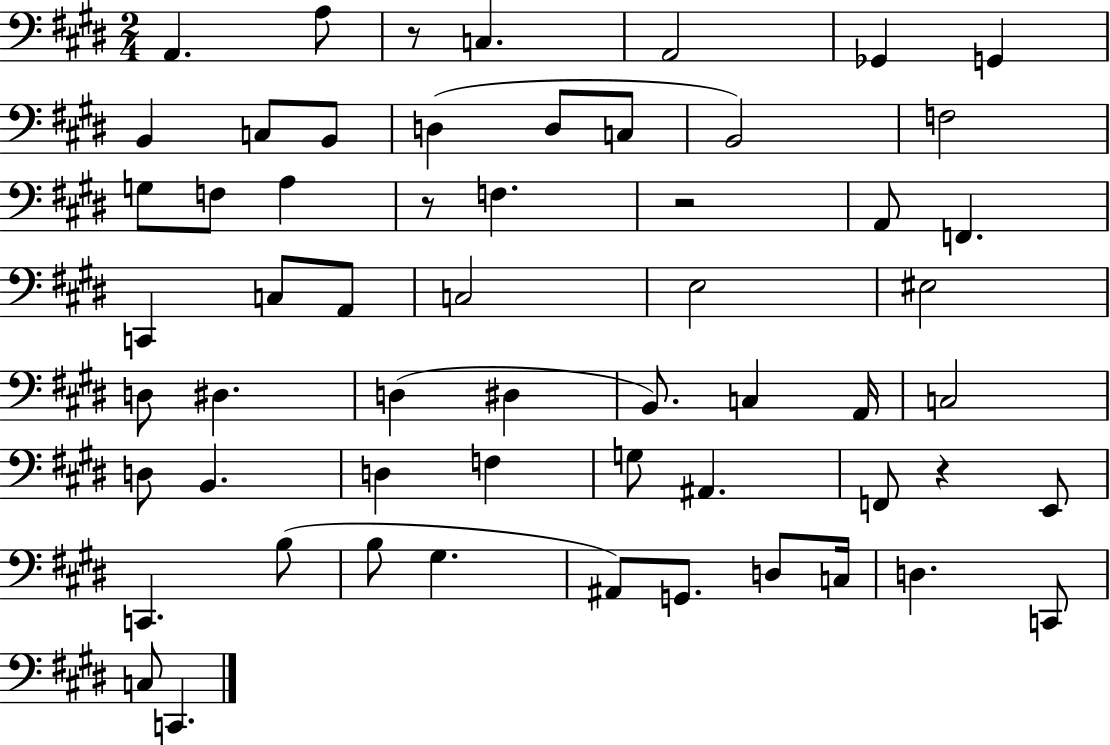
X:1
T:
M:2/4
L:1/8
K:E clef=bass
A,,3 A, | z =C,3 | A,,4 | _G,,2 =G,,2 |
B,,2 =C, B,, | (=D,2 =D, =C, | B,,4) | =F,4 |
=G, =F, A,2 | z =F,3 | z4 | A,, =F,,3 |
=C,,2 =C, A,, | =C,4 | E,4 | ^E,4 |
=D, ^D,3 | (=D,2 ^D,2 | B,,3/2) =C,2 A,,/2 | =C,4 |
=D, B,,3 | =D,2 =F,2 | =G, ^A,,3 | =F,, z2 E,, |
=C,,3 (B, | B, G,3 | ^A,,) =G,,3/2 =D, =C,/2 | =D,3 =C,, |
=C, =C,,3 |]